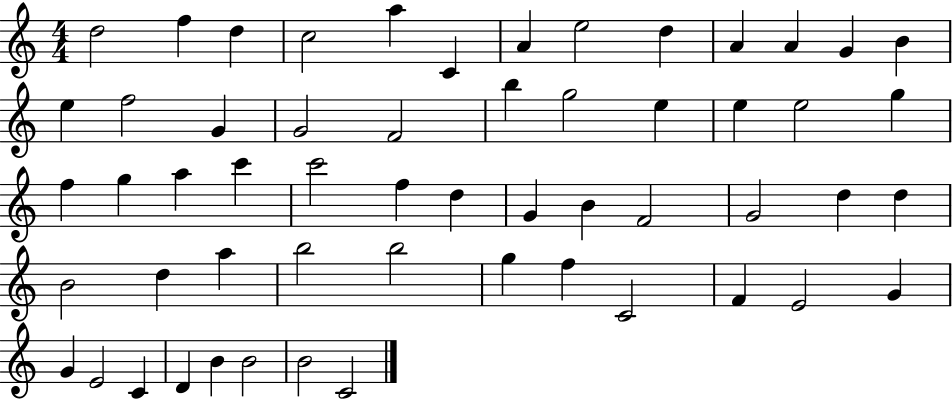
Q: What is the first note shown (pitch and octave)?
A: D5